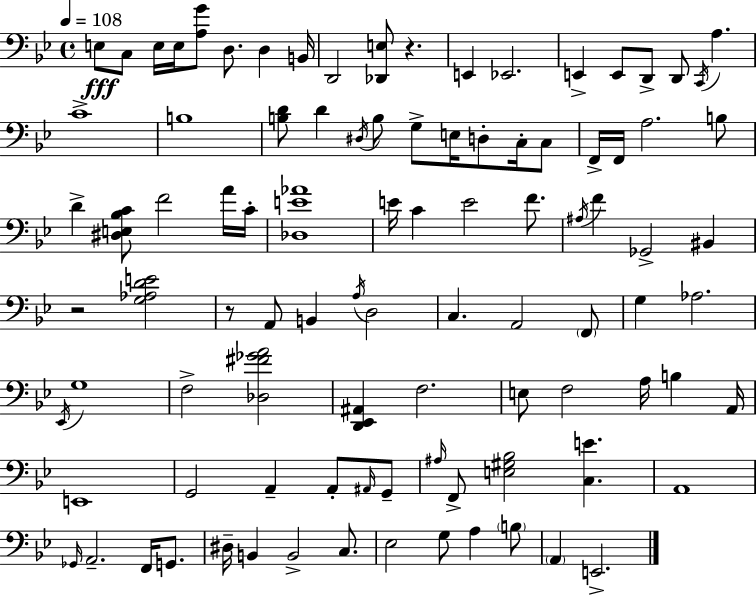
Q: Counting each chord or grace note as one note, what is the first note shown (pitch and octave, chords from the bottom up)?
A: E3